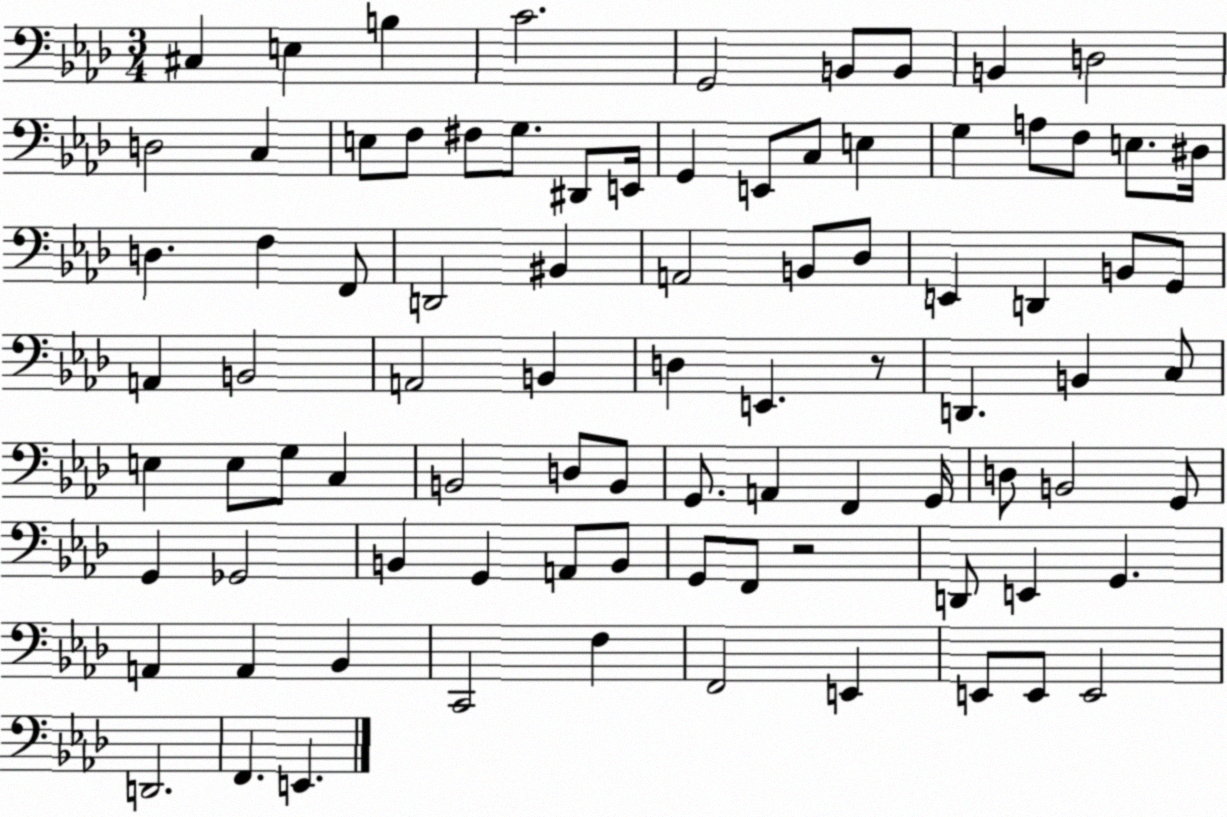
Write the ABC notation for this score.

X:1
T:
M:3/4
L:1/8
K:Ab clef=bass
^C,2 =E,2 =B,2 | C6 | G,,4 =B,, =B,, | =B,,2 =D,4 |
=D,4 C,2 | =E, F, ^F, G,3/2 ^D,, =E,,/2 | G,,2 =E,, C, =E,2 | G,2 =A, F, =E,3/2 ^D,/2 |
=D,3 F,2 F,, | =D,,4 ^B,,2 | =A,,4 =B,, D, | =E,,2 =D,,2 =B,, G,, |
=A,,2 =B,,4 | =A,,4 =B,,2 | =D,2 =E,,3 z | =D,,3 =B,,2 C, |
=E,2 =E, G, C,2 | =B,,4 =D, =B,, | G,,3/2 =A,,2 F,,2 G,,/2 | =D, =B,,4 G,, |
G,,2 _G,,4 | =B,,2 G,,2 =A,, =B,, | G,, F,, z4 | =D,, =E,,2 G,,3 |
=A,,2 =A,,2 B,,2 | C,,4 F,2 | F,,4 =E,,2 | =E,, =E,, =E,,4 |
=D,,6 | F,,3 =E,,3 |]